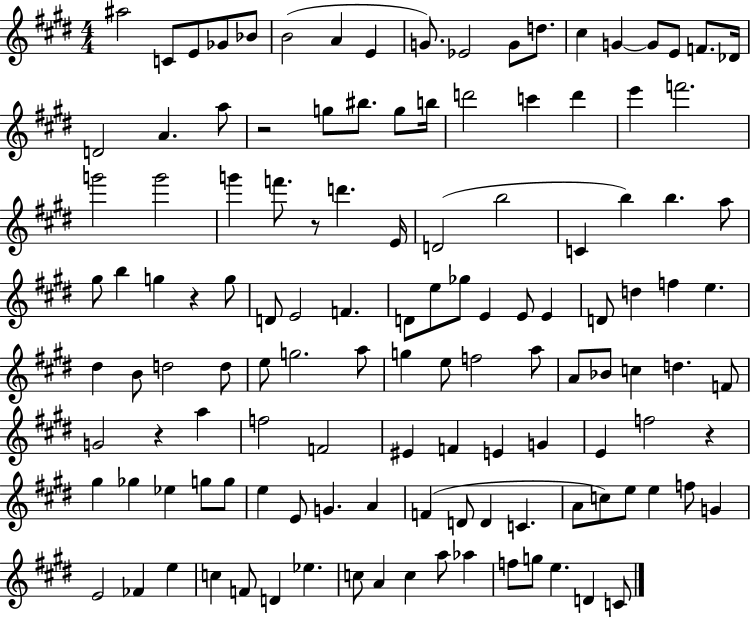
{
  \clef treble
  \numericTimeSignature
  \time 4/4
  \key e \major
  ais''2 c'8 e'8 ges'8 bes'8 | b'2( a'4 e'4 | g'8.) ees'2 g'8 d''8. | cis''4 g'4~ g'8 e'8 f'8. des'16 | \break d'2 a'4. a''8 | r2 g''8 bis''8. g''8 b''16 | d'''2 c'''4 d'''4 | e'''4 f'''2. | \break g'''2 g'''2 | g'''4 f'''8. r8 d'''4. e'16 | d'2( b''2 | c'4 b''4) b''4. a''8 | \break gis''8 b''4 g''4 r4 g''8 | d'8 e'2 f'4. | d'8 e''8 ges''8 e'4 e'8 e'4 | d'8 d''4 f''4 e''4. | \break dis''4 b'8 d''2 d''8 | e''8 g''2. a''8 | g''4 e''8 f''2 a''8 | a'8 bes'8 c''4 d''4. f'8 | \break g'2 r4 a''4 | f''2 f'2 | eis'4 f'4 e'4 g'4 | e'4 f''2 r4 | \break gis''4 ges''4 ees''4 g''8 g''8 | e''4 e'8 g'4. a'4 | f'4( d'8 d'4 c'4. | a'8 c''8) e''8 e''4 f''8 g'4 | \break e'2 fes'4 e''4 | c''4 f'8 d'4 ees''4. | c''8 a'4 c''4 a''8 aes''4 | f''8 g''8 e''4. d'4 c'8 | \break \bar "|."
}